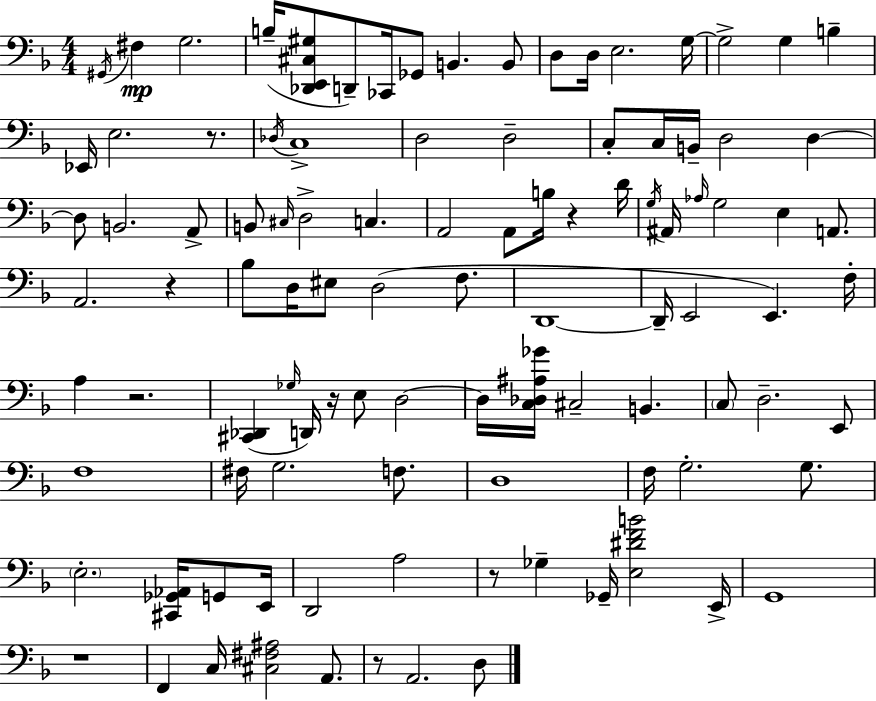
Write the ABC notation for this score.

X:1
T:
M:4/4
L:1/8
K:F clef=bass
{/^G,,/2} !mp!^F,2 =G,6 | (!tenuto!=B,/2 [_D,,E,,^C,^G,] !tenuto!=D,,) _C,,/2 _G,, =B,,3 =B,, | D, D,/2 E,6 G,/2- | !accent!G,4 G,2 !tenuto!=B,2 |
_E,,/2 =E,6 z3/2 | {/_D,/2} !accent!C,8 | D,4 !tenuto!D,4 | .C, C,/2 !tenuto!=B,,/2 D,4 D,2- |
D, =B,,6 !accent!A,, | =B,, {^C,/2} !accent!D,4 =C,3 | A,,4 A,, =B,/2 z2 D/2 | {/G,/2} ^A,,/2 {_A,/2} G,4 E,2 =A,,3/2 |
A,,6 z2 | B, D,/2 ^E, (D,4 F,3/2 | D,,8- | !tenuto!D,,/2 E,,4 E,,3) .F,/2 |
A,2 z6 | ([^C,,_D,,]2 {_G,/2} =D,,/2) z/2 E, =D,4- | D,/2 [C,_D,^A,_G]/2 !tenuto!^C,4 =B,,3 | C, !tenuto!D,6 E,, |
F,8 | ^F,/2 G,6 =F,3/2 | D,8 | F,/2 .G,6 G,3/2 |
.E,6 [^C,,_G,,_A,,]/2 =G,, E,,/2 | D,,4 A,4 | z !tenuto!_G,2 !tenuto!_G,,/2 [E,^DF=B]4 !accent!E,,/2 | G,,8 |
z8 | F,,2 C,/2 [^C,^F,^A,]4 =A,,3/2 | z A,,6 D, |]